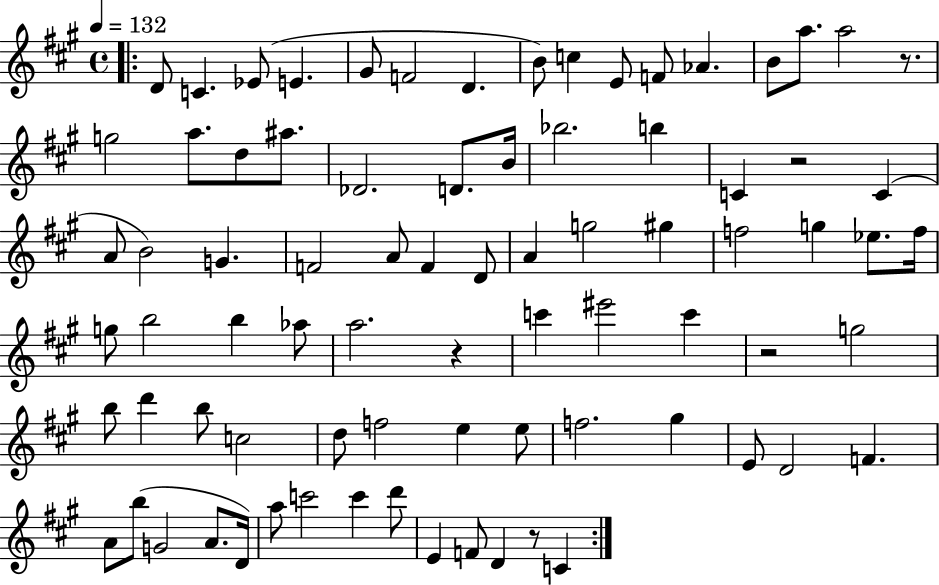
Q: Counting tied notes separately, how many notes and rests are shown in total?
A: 80